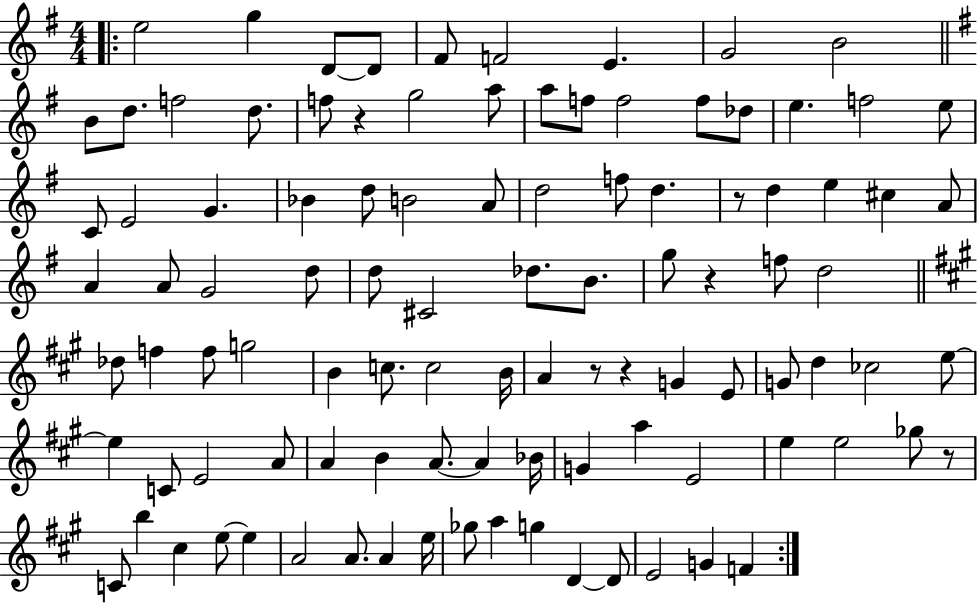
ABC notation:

X:1
T:
M:4/4
L:1/8
K:G
|: e4 g2 D- D | F =F4 E3 | G4 B4 ||
K:G
B d3/2 =f4 d3/2 | =f z2 g4 a | a =f =f4 =f _d | e3 =f4 e |
C E4 G3 | _B2 d =B4 A | d4 =f d3 | z d2 e2 ^c2 A |
A2 A G4 d | d ^C4 _d3/2 B3/2 | g z2 =f d4 ||
K:A
_d =f2 =f =g4 | B2 =c3/2 =c4 B/2 | A2 z z2 =G2 E | =G d2 _c4 e- |
e2 =C E4 A | A2 B2 A3/2- A2 _B/2 | =G2 a2 E4 | e2 e4 _g z |
=C b2 ^c2 e- e2 | A4 A3/2 A2 e/2 | _g a2 =g2 D2- D | E4 =G2 =F2 :|